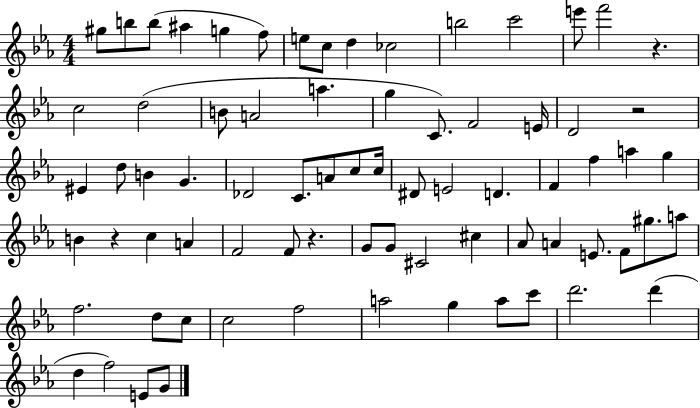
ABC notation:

X:1
T:
M:4/4
L:1/8
K:Eb
^g =b (=b ^a2 =g2 f) | =e c d2 _c4 | =b4 c'4 | =e' f'4 z3 |
c4 (d4 | =B =A4 =a3 | g2 C3/2) F4 =E/2 | D4 z4 |
^E2 d =B2 G3 | _D4 C3/2 =A c c/2 | ^D =E4 =D3 | F2 f2 =a2 g2 |
=B2 z2 c2 =A2 | F4 F z3 | G G ^C4 ^c2 | A =A2 =E3/2 F ^g3/2 =a |
f6 d c | c4 f4 | =a4 g2 =a c' | d'6 (d'2 |
d2 f4) =E G |]